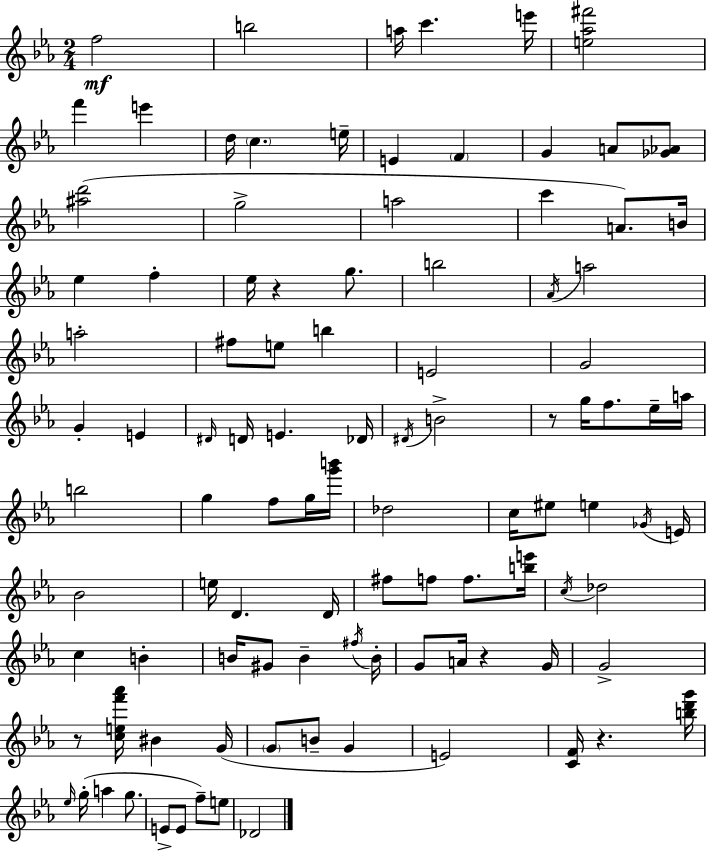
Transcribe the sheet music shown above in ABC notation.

X:1
T:
M:2/4
L:1/8
K:Eb
!mf!f4 | =b4 | =a/2 c'3 =e'/2 | [=ea^f']4 |
f'2 =e'2 | d/2 c3 !tenuto!=e/2 | =E2 F2 | G2 =A [_G_A] |
([^ad']4 | !accent!g4 | =a4 | c'2 =A3/2) =B/2 |
e2 .f2 | e/2 z2 g3/2 | =b4 | {/A/2} =a4 |
.=a4 | ^f =e =b2 | =E4 | G4 |
.G2 =E2 | {^D/2} =D/2 =E3 _D/2 | {/^D/2} !accent!=B4 | z g/2 f3/2 !tenuto!e/2 =a/2 |
=b4 | g2 f g/2 [g'=b']/2 | _d4 | c/2 ^e =e2 {/_G/2} =E/2 |
B4 | =e/2 D3 D/2 | ^f =f =f3/2 [=b=e']/2 | {/c/2} _d4 |
c2 .=B2 | =B/2 ^G !tenuto!=B2 {/^f/2} .=B/2 | G =A/2 z2 G/2 | !accent!G4 |
z [c=ef'a']/2 ^B2 (G/2 | G !tenuto!=B G2 | =E4) | [CF]/2 z3 [=bd'g']/2 |
{e/2} (.g/2 =a2 g3/2 | !accent!=E =E !tenuto!f) =e | _D4 |]